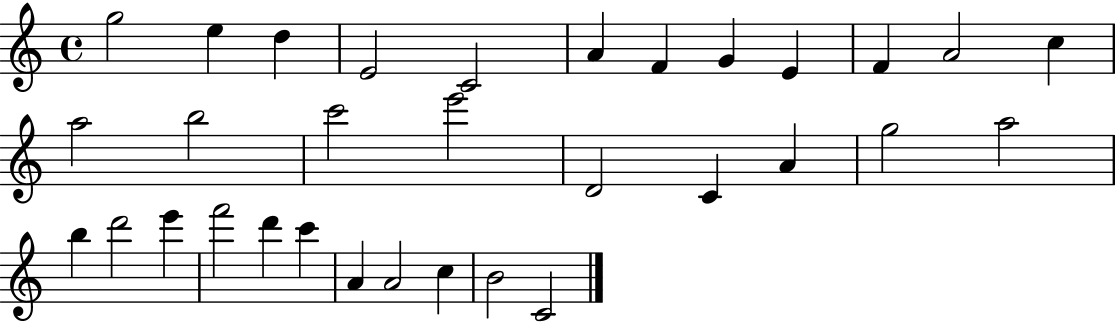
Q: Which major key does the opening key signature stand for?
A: C major